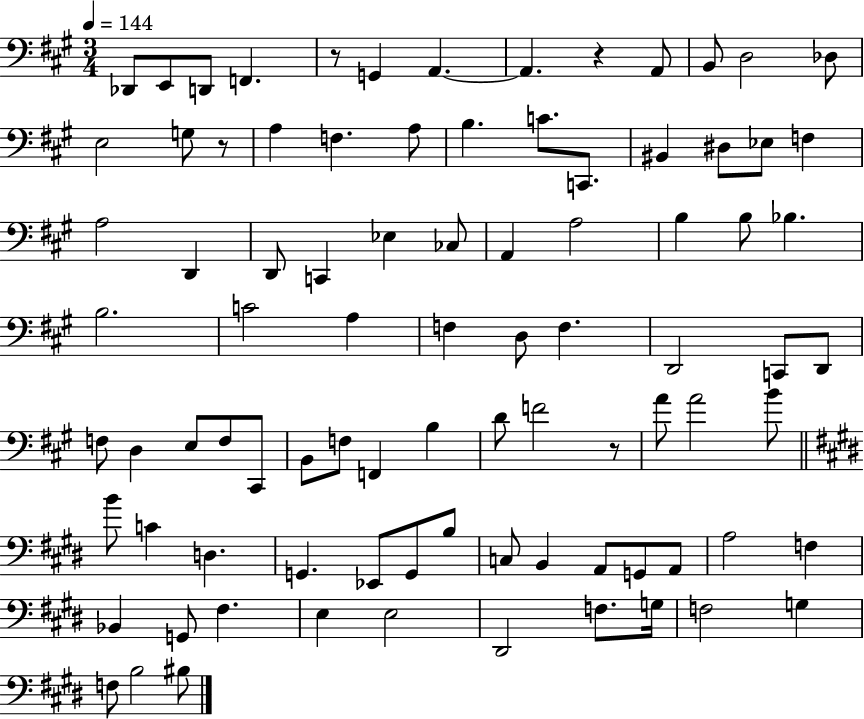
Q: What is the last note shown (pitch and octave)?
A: B#3